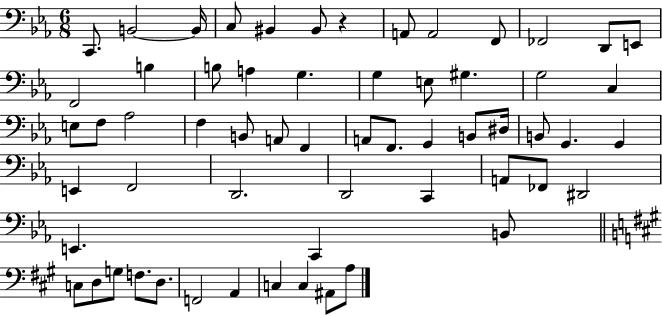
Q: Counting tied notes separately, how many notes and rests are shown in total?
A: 60